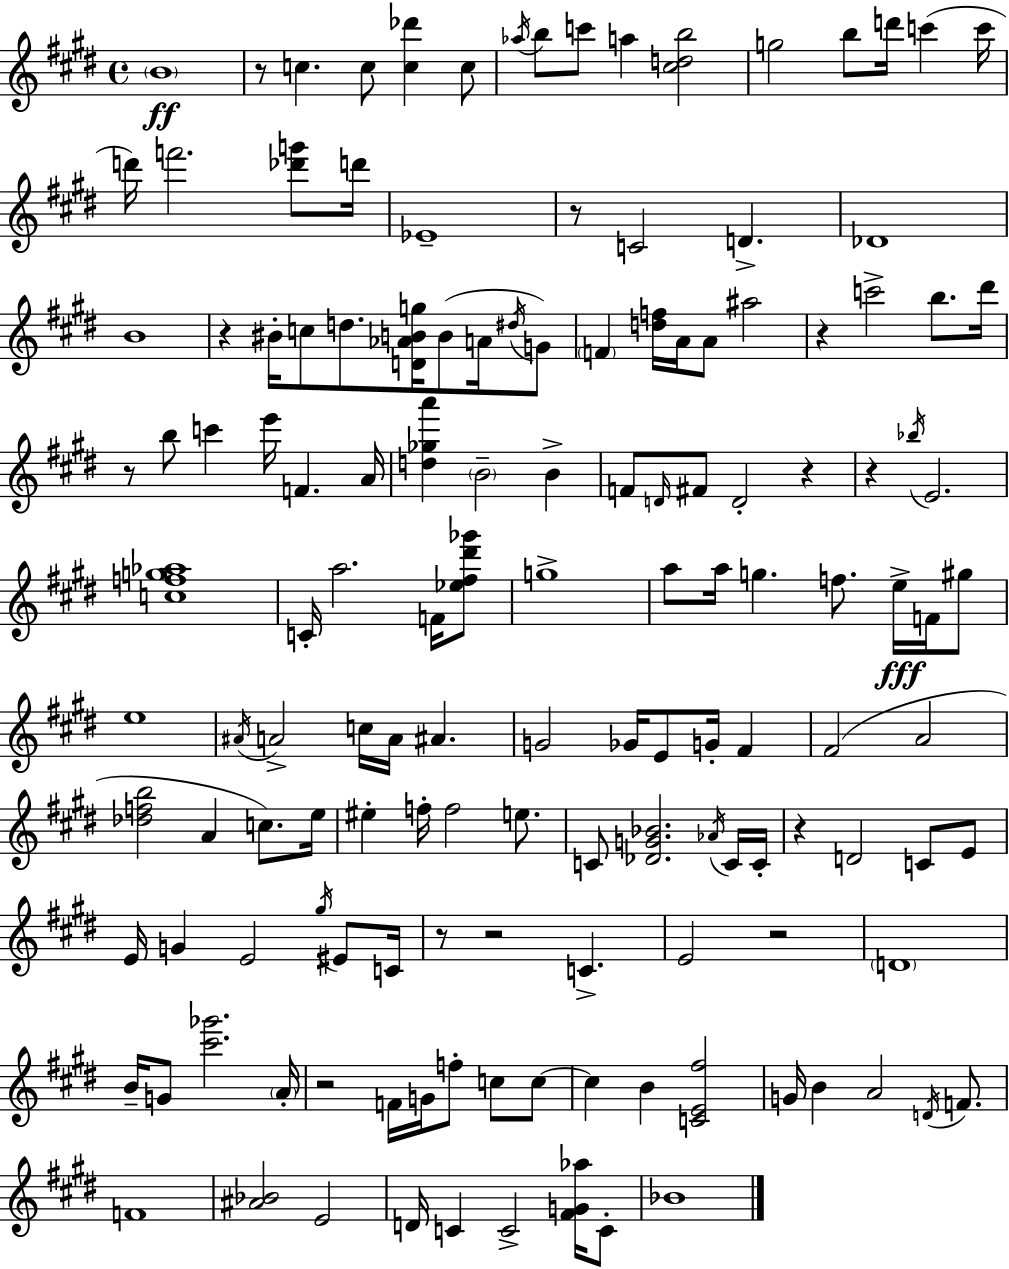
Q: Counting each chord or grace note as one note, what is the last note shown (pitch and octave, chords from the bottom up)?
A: Bb4